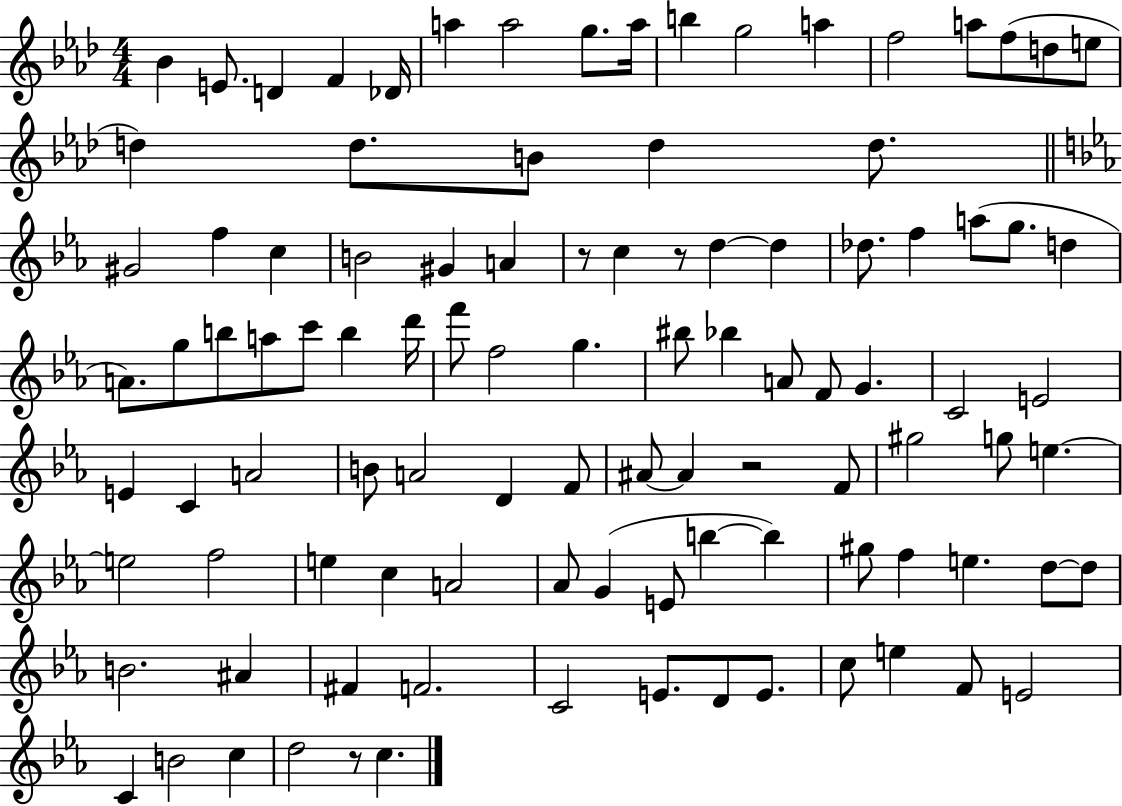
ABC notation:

X:1
T:
M:4/4
L:1/8
K:Ab
B2 =E3/2 =D2 F2 _D/2 | =a2 =a4 g3/2 =a/2 | =b2 g4 =a2 | f4 =a (f =d =e |
=d2) =d3/2 =B =d2 =d3/2 ||
K:Eb
^G4 f2 c2 | =B4 ^G2 =A2 | z c2 z d2- d2 | _d3/2 f2 (=a g3/2 =d2 |
=A3/2) g =b =a c' =b2 d'/2 | f' f4 g3 | ^b _b2 =A F G3 | C4 =E4 |
=E2 C2 =A4 | =B =A4 D2 F | ^A- ^A2 z4 F | ^g4 =g =e3- |
=e4 f4 | =e2 c2 =A4 | A (G2 =E =b2- =b2) | ^g f2 =e3 d- d |
=B6 ^A2 | ^F2 =F6 | C4 =E3/2 D =E3/2 | c =e2 F =E4 |
C2 =B4 c2 | d4 z c3 |]